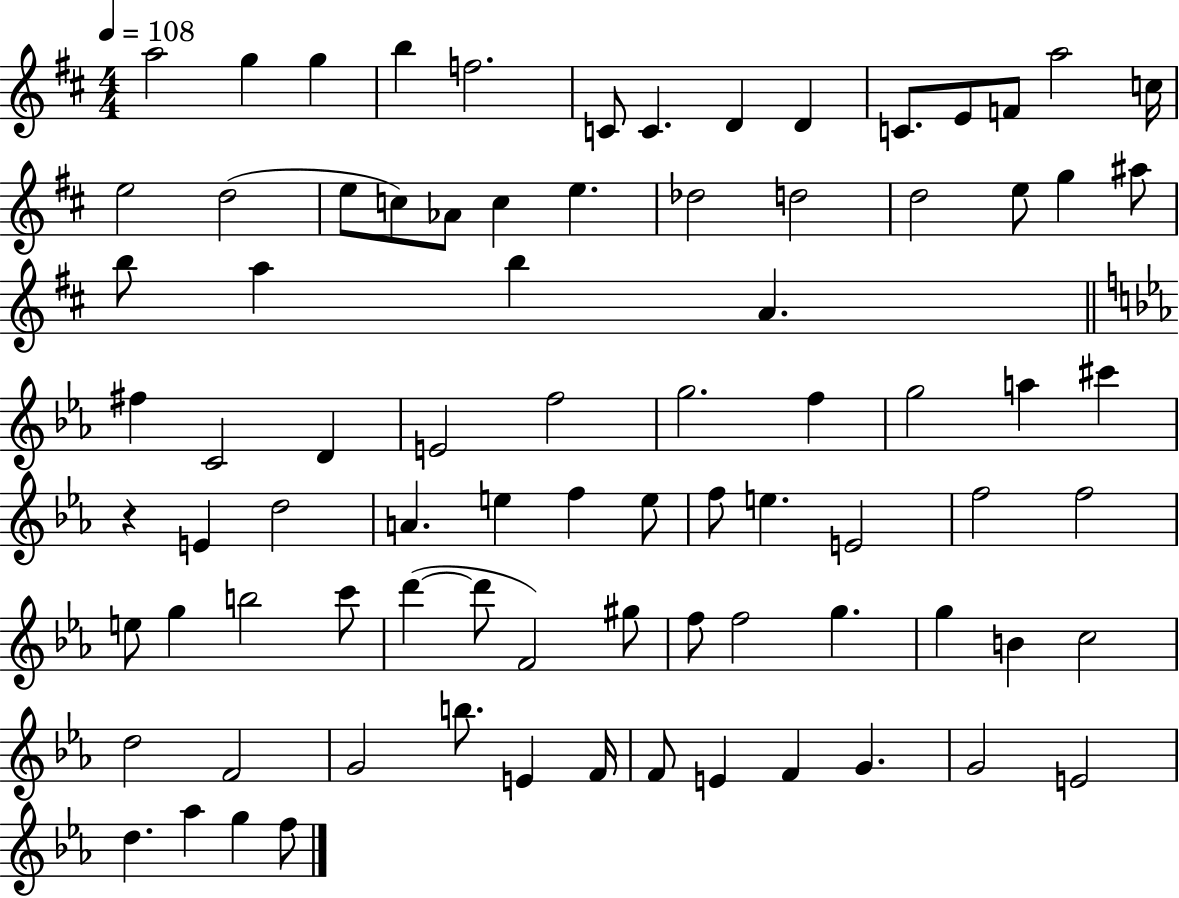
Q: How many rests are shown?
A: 1